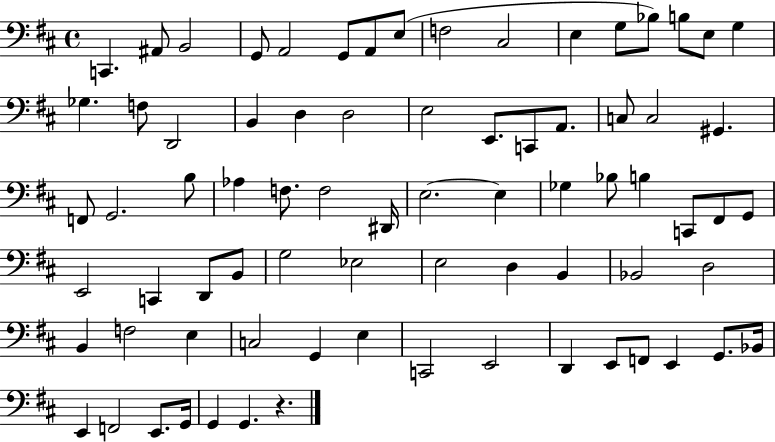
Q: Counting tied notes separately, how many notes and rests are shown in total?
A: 76